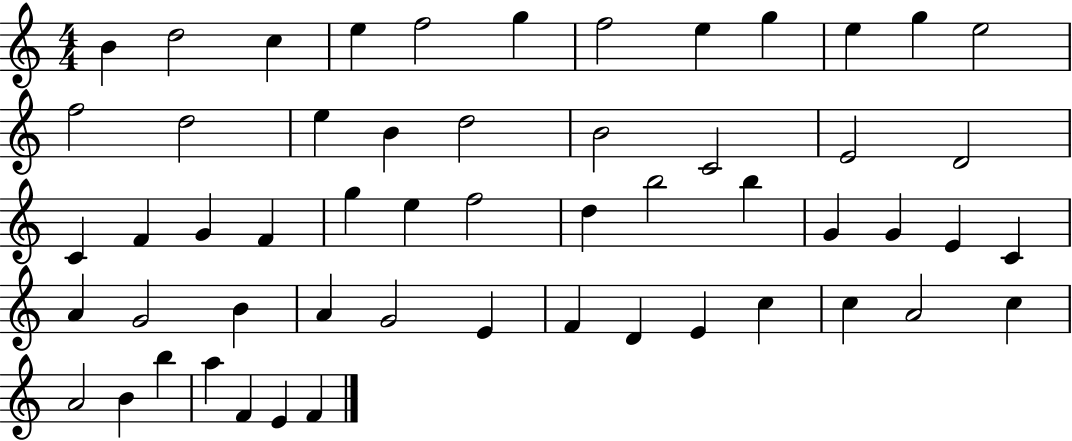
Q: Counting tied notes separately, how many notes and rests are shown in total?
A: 55